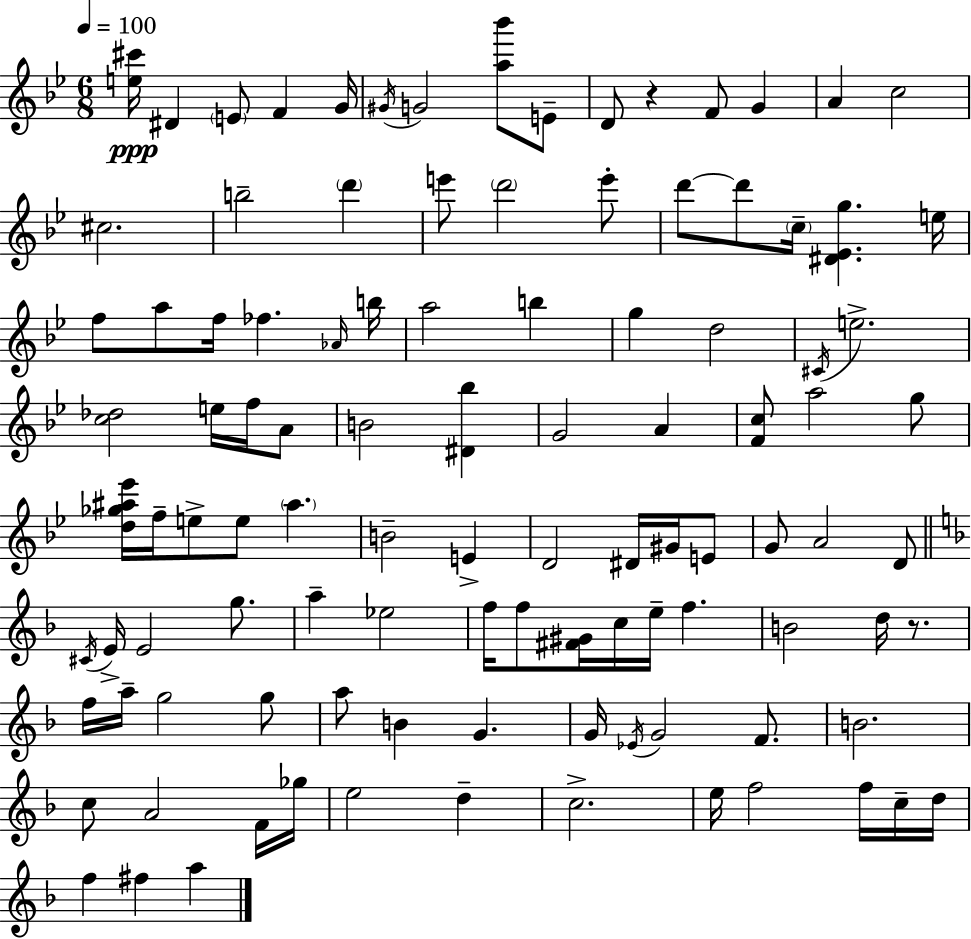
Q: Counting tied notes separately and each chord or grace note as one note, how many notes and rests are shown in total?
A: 105